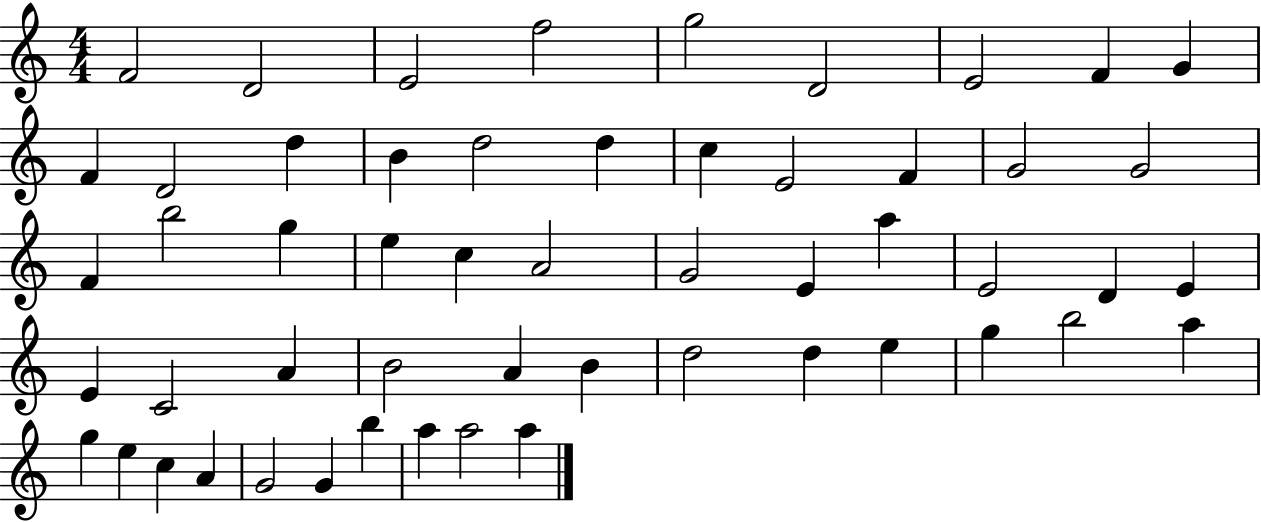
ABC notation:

X:1
T:
M:4/4
L:1/8
K:C
F4 D4 | E4 f4 | g4 D4 | E4 F2 G2 |
F2 D4 d2 | B2 d4 d2 | c2 E4 F2 | G4 G4 |
F2 b4 g2 | e2 c2 A4 | G4 E2 a2 | E4 D2 E2 |
E2 C4 A2 | B4 A2 B2 | d4 d2 e2 | g2 b4 a2 |
g2 e2 c2 A2 | G4 G2 b2 | a2 a4 a2 |]